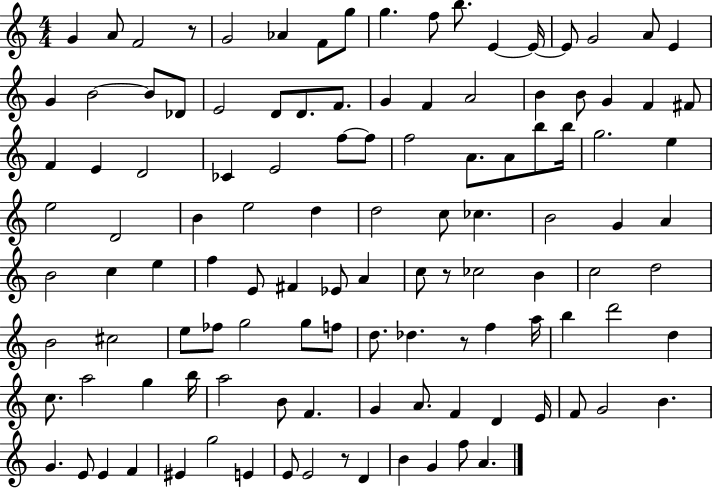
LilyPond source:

{
  \clef treble
  \numericTimeSignature
  \time 4/4
  \key c \major
  g'4 a'8 f'2 r8 | g'2 aes'4 f'8 g''8 | g''4. f''8 b''8. e'4~ e'16~ | e'8 g'2 a'8 e'4 | \break g'4 b'2~ b'8 des'8 | e'2 d'8 d'8. f'8. | g'4 f'4 a'2 | b'4 b'8 g'4 f'4 fis'8 | \break f'4 e'4 d'2 | ces'4 e'2 f''8~ f''8 | f''2 a'8. a'8 b''8 b''16 | g''2. e''4 | \break e''2 d'2 | b'4 e''2 d''4 | d''2 c''8 ces''4. | b'2 g'4 a'4 | \break b'2 c''4 e''4 | f''4 e'8 fis'4 ees'8 a'4 | c''8 r8 ces''2 b'4 | c''2 d''2 | \break b'2 cis''2 | e''8 fes''8 g''2 g''8 f''8 | d''8. des''4. r8 f''4 a''16 | b''4 d'''2 d''4 | \break c''8. a''2 g''4 b''16 | a''2 b'8 f'4. | g'4 a'8. f'4 d'4 e'16 | f'8 g'2 b'4. | \break g'4. e'8 e'4 f'4 | eis'4 g''2 e'4 | e'8 e'2 r8 d'4 | b'4 g'4 f''8 a'4. | \break \bar "|."
}